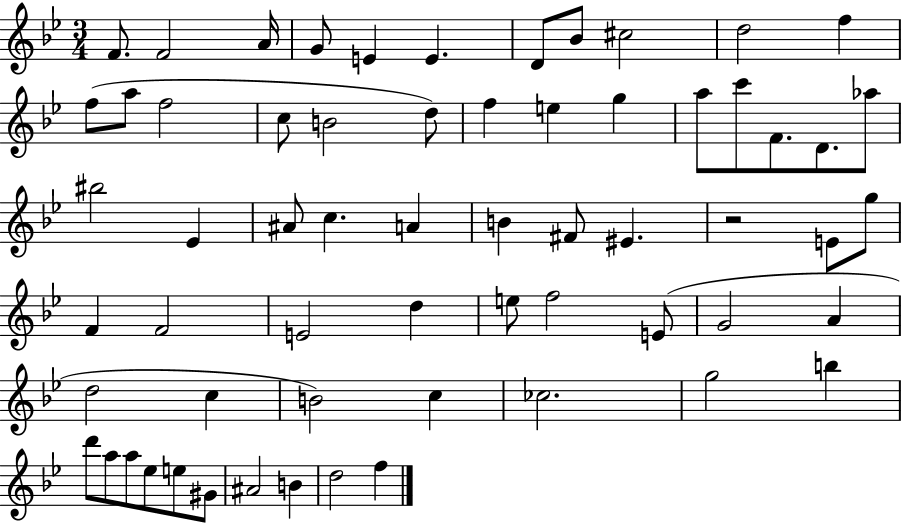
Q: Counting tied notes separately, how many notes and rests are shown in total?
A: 62